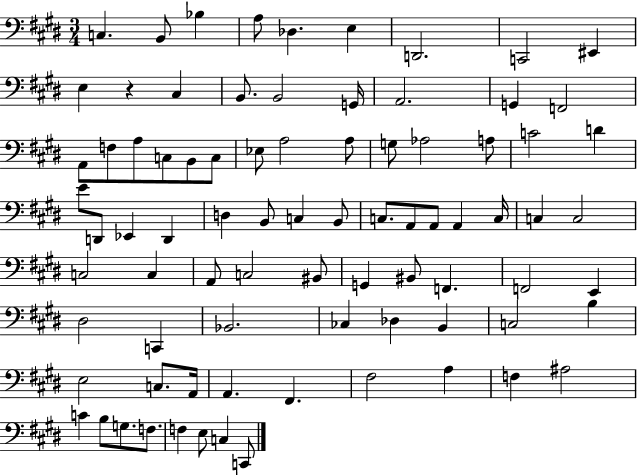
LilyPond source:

{
  \clef bass
  \numericTimeSignature
  \time 3/4
  \key e \major
  c4. b,8 bes4 | a8 des4. e4 | d,2. | c,2 eis,4 | \break e4 r4 cis4 | b,8. b,2 g,16 | a,2. | g,4 f,2 | \break a,8 f8 a8 c8 b,8 c8 | ees8 a2 a8 | g8 aes2 a8 | c'2 d'4 | \break e'8 d,8 ees,4 d,4 | d4 b,8 c4 b,8 | c8. a,8 a,8 a,4 c16 | c4 c2 | \break c2 c4 | a,8 c2 bis,8 | g,4 bis,8 f,4. | f,2 e,4 | \break dis2 c,4 | bes,2. | ces4 des4 b,4 | c2 b4 | \break e2 c8. a,16 | a,4. fis,4. | fis2 a4 | f4 ais2 | \break c'4 b8 g8. f8. | f4 e8 c4 c,8 | \bar "|."
}